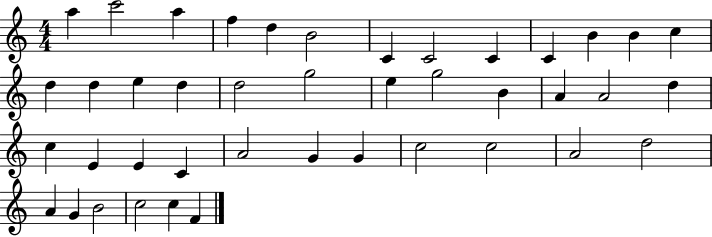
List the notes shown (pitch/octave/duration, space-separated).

A5/q C6/h A5/q F5/q D5/q B4/h C4/q C4/h C4/q C4/q B4/q B4/q C5/q D5/q D5/q E5/q D5/q D5/h G5/h E5/q G5/h B4/q A4/q A4/h D5/q C5/q E4/q E4/q C4/q A4/h G4/q G4/q C5/h C5/h A4/h D5/h A4/q G4/q B4/h C5/h C5/q F4/q